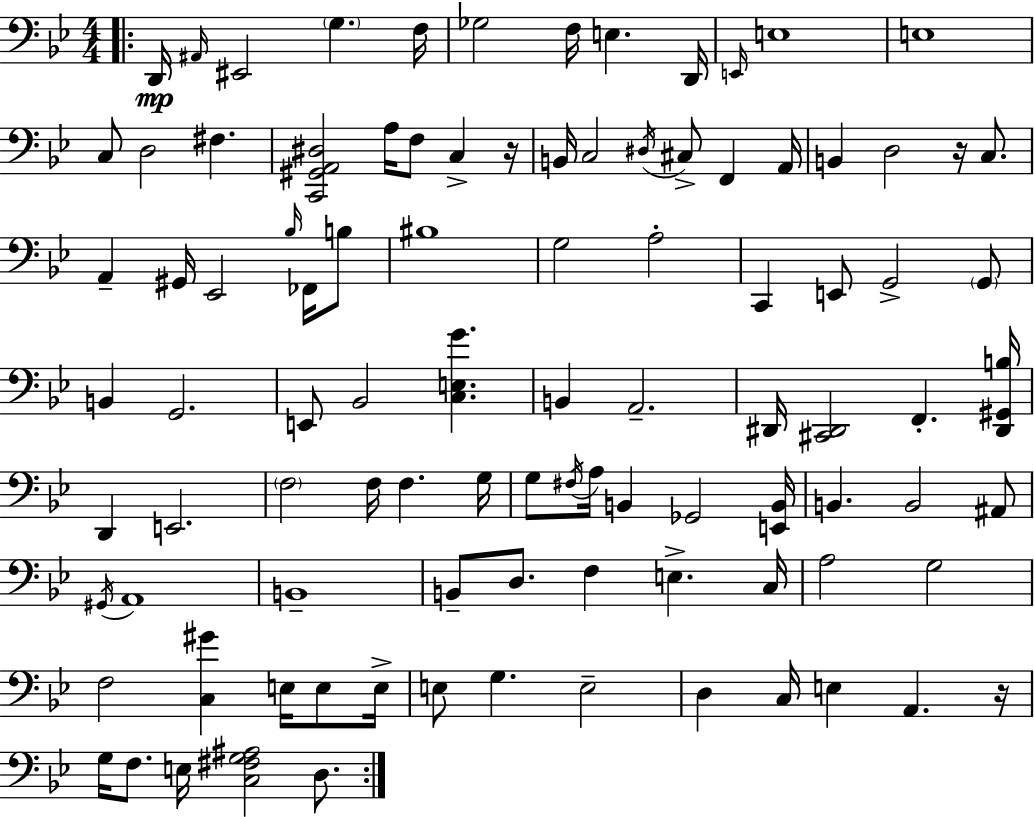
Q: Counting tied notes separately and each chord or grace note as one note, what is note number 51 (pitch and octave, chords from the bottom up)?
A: F2